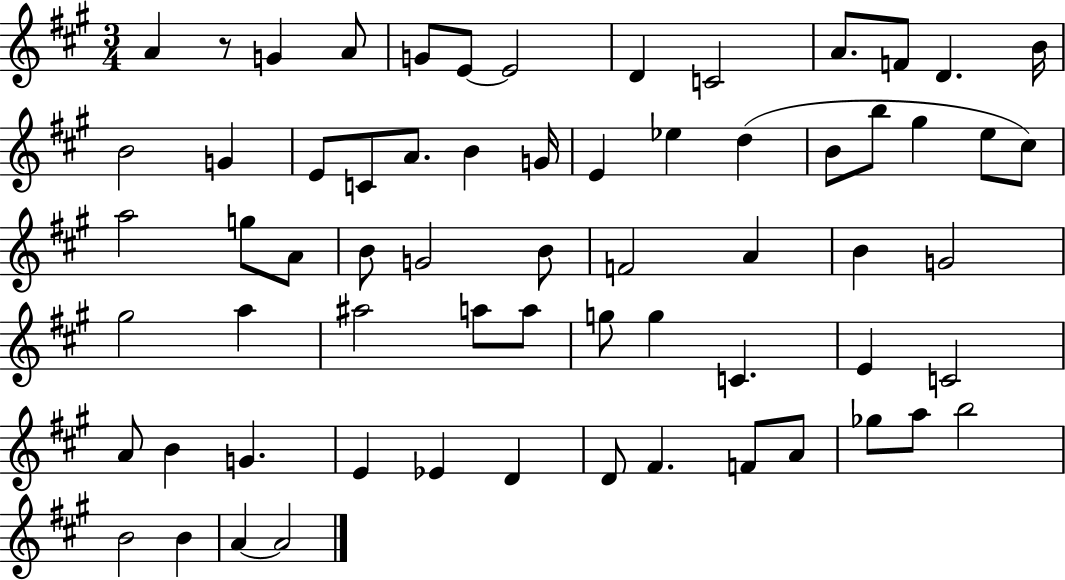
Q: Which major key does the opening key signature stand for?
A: A major